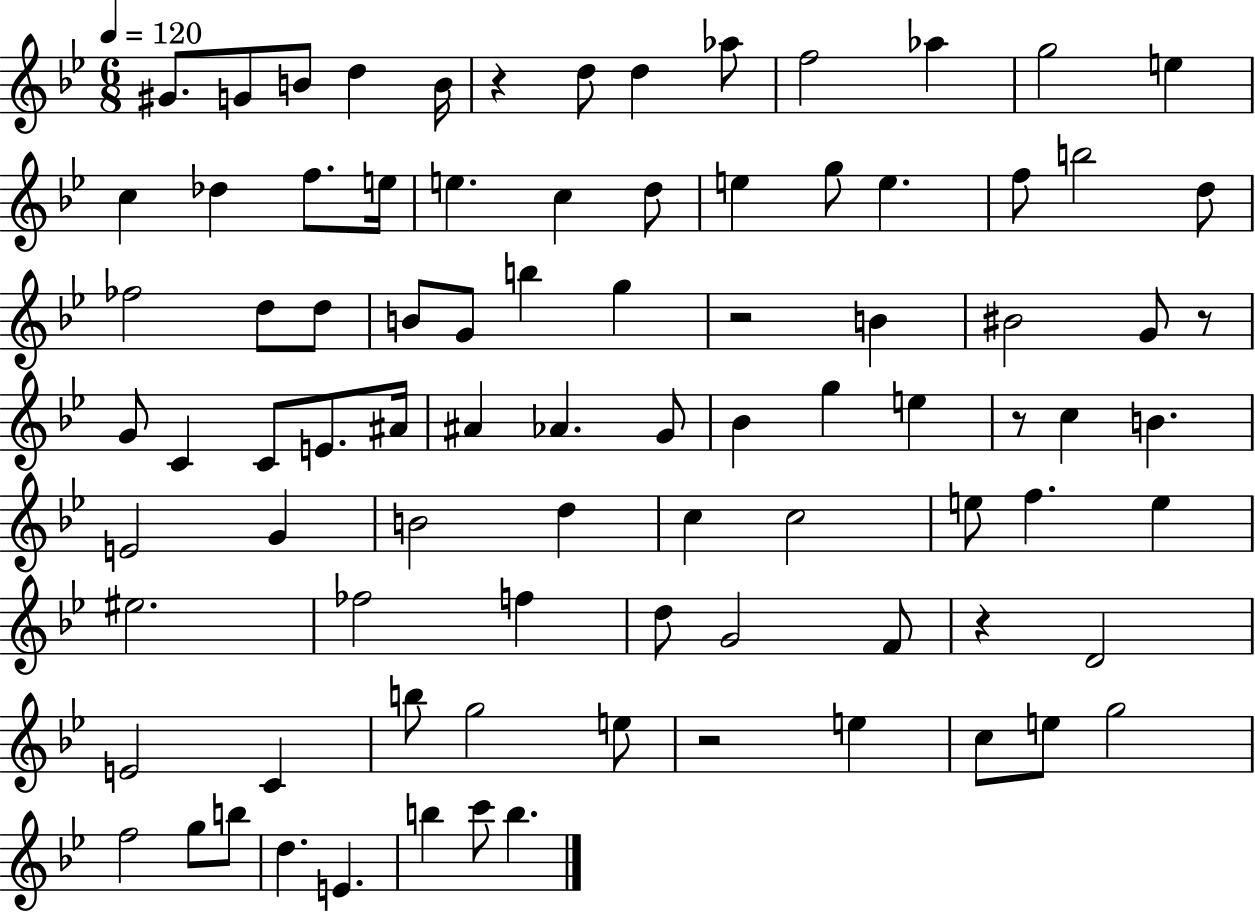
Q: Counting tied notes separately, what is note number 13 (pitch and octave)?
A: C5